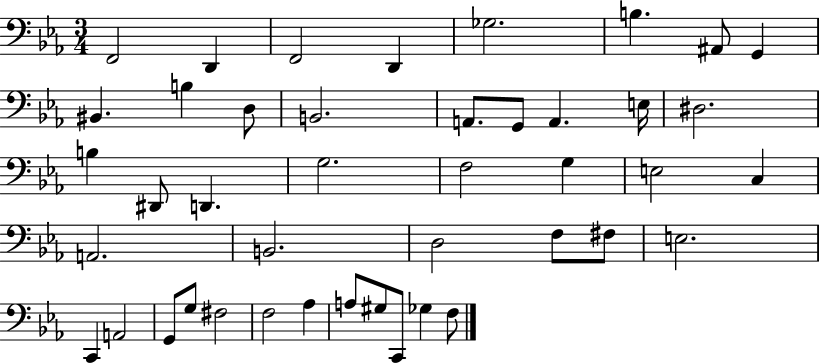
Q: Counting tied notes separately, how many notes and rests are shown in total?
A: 43